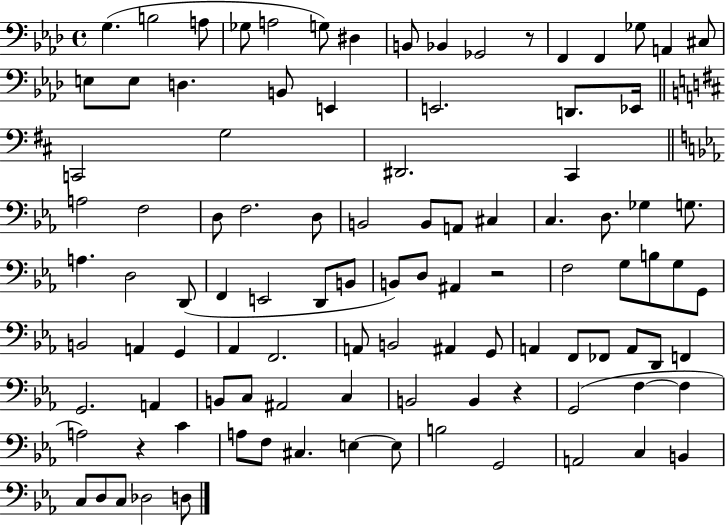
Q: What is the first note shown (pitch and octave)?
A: G3